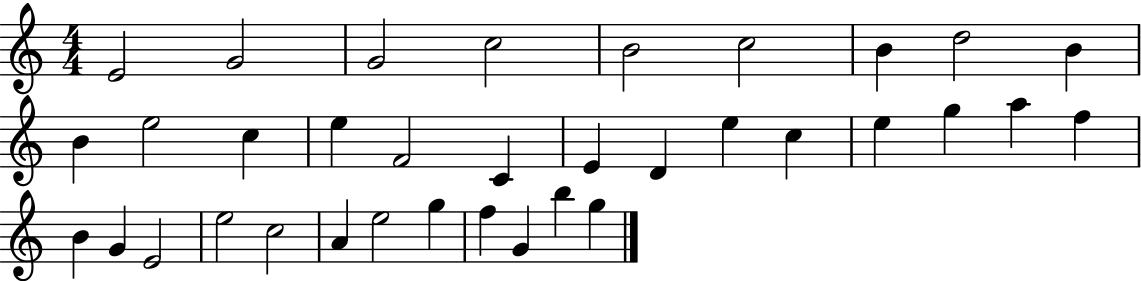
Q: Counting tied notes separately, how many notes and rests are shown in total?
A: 35